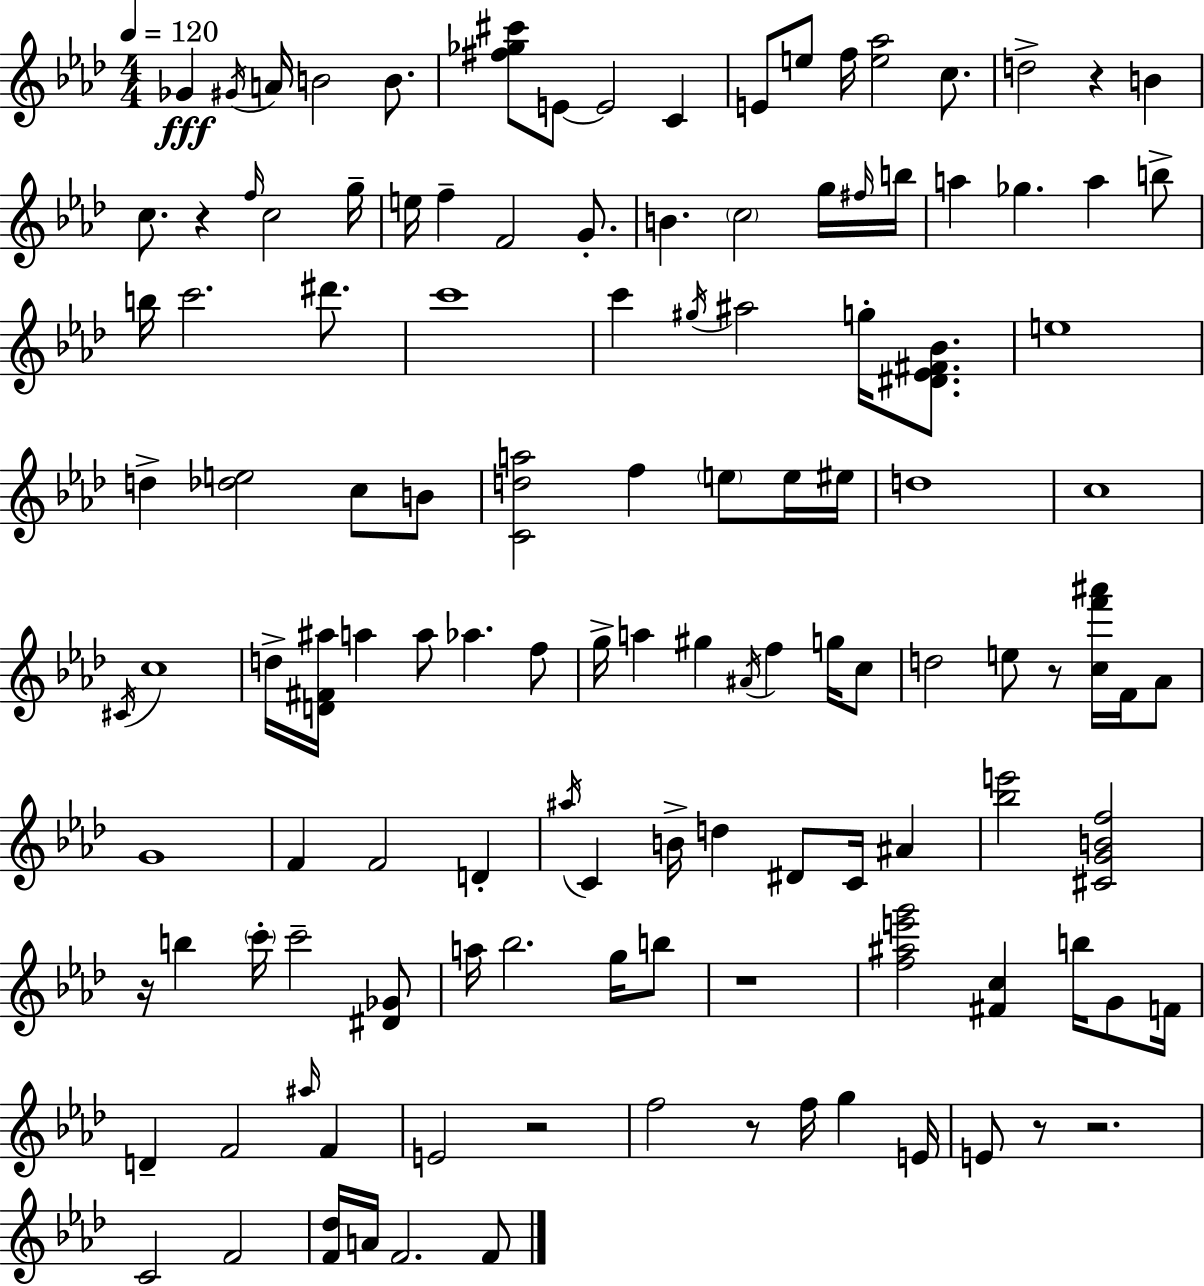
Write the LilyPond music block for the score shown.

{
  \clef treble
  \numericTimeSignature
  \time 4/4
  \key f \minor
  \tempo 4 = 120
  ges'4\fff \acciaccatura { gis'16 } a'16 b'2 b'8. | <fis'' ges'' cis'''>8 e'8~ e'2 c'4 | e'8 e''8 f''16 <e'' aes''>2 c''8. | d''2-> r4 b'4 | \break c''8. r4 \grace { f''16 } c''2 g''16-- | e''16 f''4-- f'2 g'8.-. | b'4. \parenthesize c''2 g''16 \grace { fis''16 } b''16 | a''4 ges''4. a''4 b''8-> | \break b''16 c'''2. dis'''8. | c'''1 | c'''4 \acciaccatura { gis''16 } ais''2 g''16-. <dis' ees' fis' bes'>8. | e''1 | \break d''4-> <des'' e''>2 c''8 b'8 | <c' d'' a''>2 f''4 \parenthesize e''8 e''16 eis''16 | d''1 | c''1 | \break \acciaccatura { cis'16 } c''1 | d''16-> <d' fis' ais''>16 a''4 a''8 aes''4. f''8 | g''16-> a''4 gis''4 \acciaccatura { ais'16 } f''4 g''16 c''8 | d''2 e''8 r8 <c'' f''' ais'''>16 f'16 aes'8 | \break g'1 | f'4 f'2 d'4-. | \acciaccatura { ais''16 } c'4 b'16-> d''4 dis'8 c'16 ais'4 | <bes'' e'''>2 <cis' g' b' f''>2 | \break r16 b''4 \parenthesize c'''16-. c'''2-- <dis' ges'>8 | a''16 bes''2. g''16 b''8 | r1 | <f'' ais'' e''' g'''>2 <fis' c''>4 b''16 g'8 f'16 | \break d'4-- f'2 \grace { ais''16 } f'4 | e'2 r2 | f''2 r8 f''16 g''4 e'16 | e'8 r8 r2. | \break c'2 f'2 | <f' des''>16 a'16 f'2. f'8 | \bar "|."
}